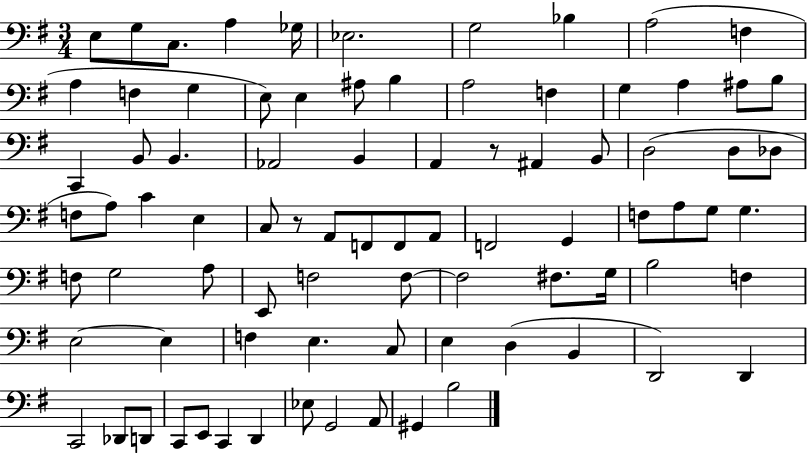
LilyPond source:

{
  \clef bass
  \numericTimeSignature
  \time 3/4
  \key g \major
  e8 g8 c8. a4 ges16 | ees2. | g2 bes4 | a2( f4 | \break a4 f4 g4 | e8) e4 ais8 b4 | a2 f4 | g4 a4 ais8 b8 | \break c,4 b,8 b,4. | aes,2 b,4 | a,4 r8 ais,4 b,8 | d2( d8 des8 | \break f8 a8) c'4 e4 | c8 r8 a,8 f,8 f,8 a,8 | f,2 g,4 | f8 a8 g8 g4. | \break f8 g2 a8 | e,8 f2 f8~ | f2 fis8. g16 | b2 f4 | \break e2~ e4 | f4 e4. c8 | e4 d4( b,4 | d,2) d,4 | \break c,2 des,8 d,8 | c,8 e,8 c,4 d,4 | ees8 g,2 a,8 | gis,4 b2 | \break \bar "|."
}